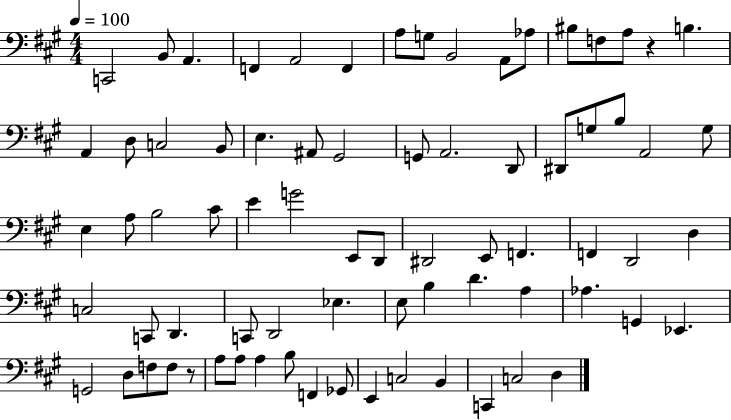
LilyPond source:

{
  \clef bass
  \numericTimeSignature
  \time 4/4
  \key a \major
  \tempo 4 = 100
  c,2 b,8 a,4. | f,4 a,2 f,4 | a8 g8 b,2 a,8 aes8 | bis8 f8 a8 r4 b4. | \break a,4 d8 c2 b,8 | e4. ais,8 gis,2 | g,8 a,2. d,8 | dis,8 g8 b8 a,2 g8 | \break e4 a8 b2 cis'8 | e'4 g'2 e,8 d,8 | dis,2 e,8 f,4. | f,4 d,2 d4 | \break c2 c,8 d,4. | c,8 d,2 ees4. | e8 b4 d'4. a4 | aes4. g,4 ees,4. | \break g,2 d8 f8 f8 r8 | a8 a8 a4 b8 f,4 ges,8 | e,4 c2 b,4 | c,4 c2 d4 | \break \bar "|."
}